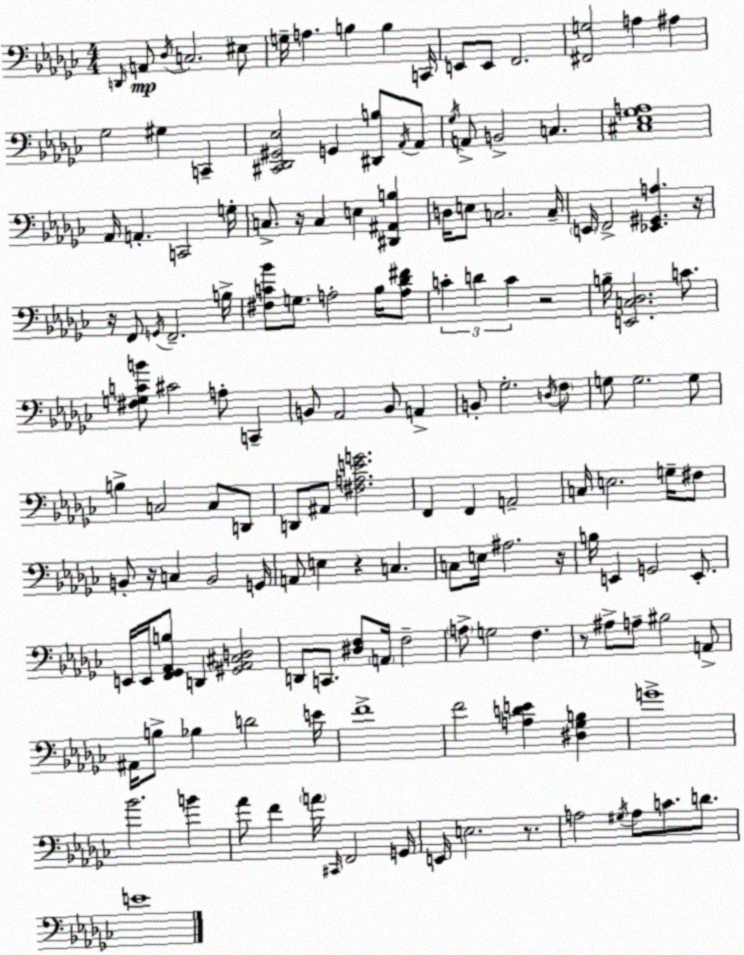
X:1
T:
M:4/4
L:1/8
K:Ebm clef=bass
{=D,,/2} !mp!=A,, {/_D,/2} =C,6 ^E, | !tenuto!=G,/2 =A,3 =B,2 =B,2 =C,,/2 | =E,, =E,, F,,6 | [^F,,=G,]4 =A,2 ^A,2 |
G,4 ^G,2 !tenuto!=C,,2 | [^C,,D,,^G,,E,]4 =G,,2 [^D,,=B,] {/A,,/2} A,, | {/G,/2} !accent!=A,, !accent!=B,,4 =C,3 | [^C,E,G,=A,]8 |
A,,/2 .=A,,3 =C,,4 .=G,/2 | !accent!=C,3/2 z/2 =C,2 =E,2 [^D,,^A,,=B,]2 | =D,/2 =E, =C,6 !tenuto!=C,/2 | =E,,/2 !accent!F,,4 [_E,,^G,,=A,]3 z/2 |
z/2 F,, {/=G,,/2} !tenuto!F,,6 !accent!=B,/2 | [^F,=CB] =G,3/2 .=A,4 B,/2 [=A,D^F] | (3.=C2 =D2 =C2 z4 | !tenuto!=B,/2 [=E,,=C,D,]6 =C3/2 |
[^F,=G,=C=B] ^C4 .=A, !tenuto!=C,,2 | =B,, A,,4 =B,, !accent!=A,,2 | .=B,, .G,6 {/=D,/2} F, | =G, =G,6 =G, |
!accent!=B,2 =C,4 =C, =D,, | =D,, ^A,, [^F,=A,=E=G]6 | F,,2 F,,2 !tenuto!=A,,4 | =C,/2 =E,6 !tenuto!=G,/2 ^F, |
.=B,, z/2 =C,2 =B,,4 =G,,/2 | =A,, =E,2 z2 =C,3 | =C, =E,/2 ^A,6 z/2 | =B,/2 =E,,2 =G,,4 .=E,,3/2 |
=E,,/2 =E,,/2 [F,,G,,A,,=B,] =D,,2 [^G,,A,,^C,=D,]4 | =D,, =C,,3/2 [^D,F,] =A,,/2 !tenuto!F,4 | !accent!=A, =G,4 F,3 | z !accent!^A, !tenuto!=A, ^B,4 !accent!=A,, |
^A,,/2 !accent!=B, _B,2 =D4 =E/2 | !accent!F8 | F4 [=A,=D=E]2 [^D,G,=B,]2 | !accent!=G8 |
B6 =B2 | A F2 =A/2 {^C,,/2} F,,4 =G,,/2 | =E,,/2 =E,6 z3/2 | =A,4 {/^G,/2} =A, =C3/2 =D3/2 |
=E8 |]